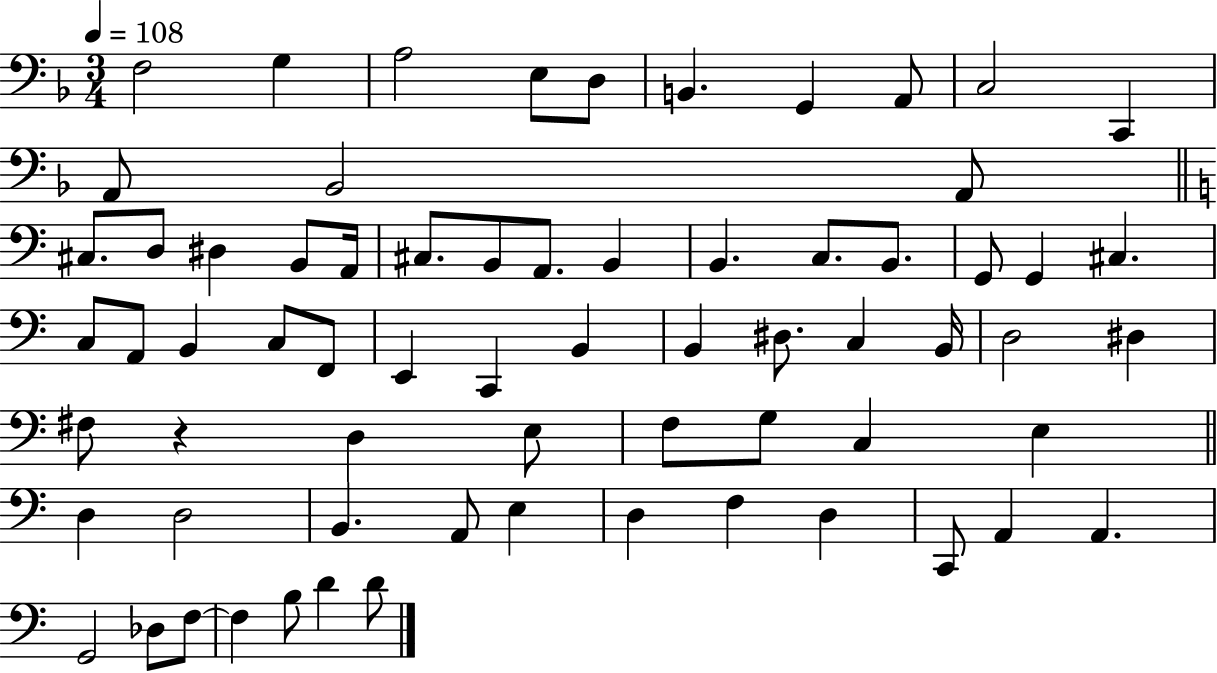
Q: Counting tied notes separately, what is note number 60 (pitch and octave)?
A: A2